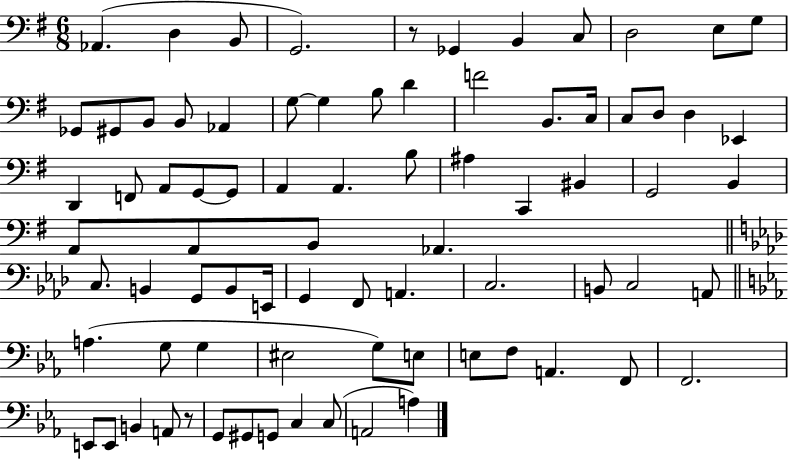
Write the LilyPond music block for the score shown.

{
  \clef bass
  \numericTimeSignature
  \time 6/8
  \key g \major
  aes,4.( d4 b,8 | g,2.) | r8 ges,4 b,4 c8 | d2 e8 g8 | \break ges,8 gis,8 b,8 b,8 aes,4 | g8~ g4 b8 d'4 | f'2 b,8. c16 | c8 d8 d4 ees,4 | \break d,4 f,8 a,8 g,8~ g,8 | a,4 a,4. b8 | ais4 c,4 bis,4 | g,2 b,4 | \break a,8 a,8 b,8 aes,4. | \bar "||" \break \key aes \major c8. b,4 g,8 b,8 e,16 | g,4 f,8 a,4. | c2. | b,8 c2 a,8 | \break \bar "||" \break \key ees \major a4.( g8 g4 | eis2 g8) e8 | e8 f8 a,4. f,8 | f,2. | \break e,8 e,8 b,4 a,8 r8 | g,8 gis,8 g,8 c4 c8( | a,2 a4) | \bar "|."
}